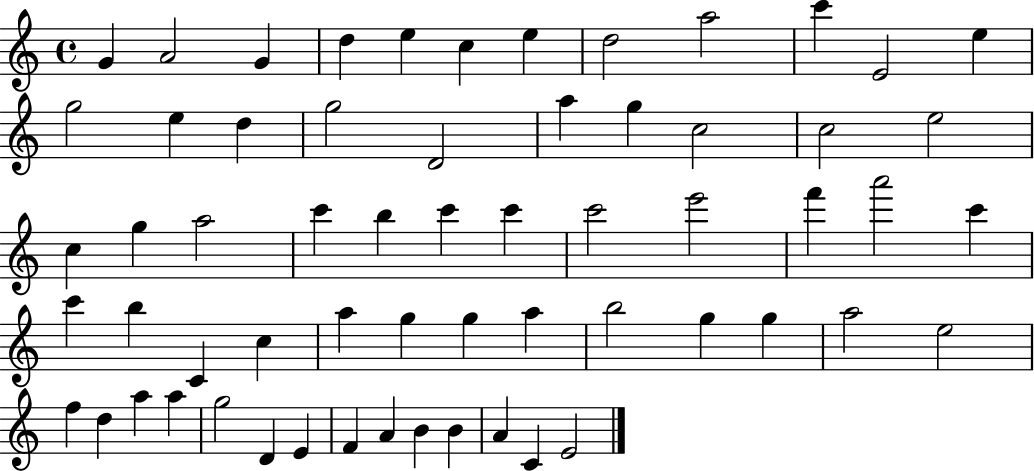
{
  \clef treble
  \time 4/4
  \defaultTimeSignature
  \key c \major
  g'4 a'2 g'4 | d''4 e''4 c''4 e''4 | d''2 a''2 | c'''4 e'2 e''4 | \break g''2 e''4 d''4 | g''2 d'2 | a''4 g''4 c''2 | c''2 e''2 | \break c''4 g''4 a''2 | c'''4 b''4 c'''4 c'''4 | c'''2 e'''2 | f'''4 a'''2 c'''4 | \break c'''4 b''4 c'4 c''4 | a''4 g''4 g''4 a''4 | b''2 g''4 g''4 | a''2 e''2 | \break f''4 d''4 a''4 a''4 | g''2 d'4 e'4 | f'4 a'4 b'4 b'4 | a'4 c'4 e'2 | \break \bar "|."
}